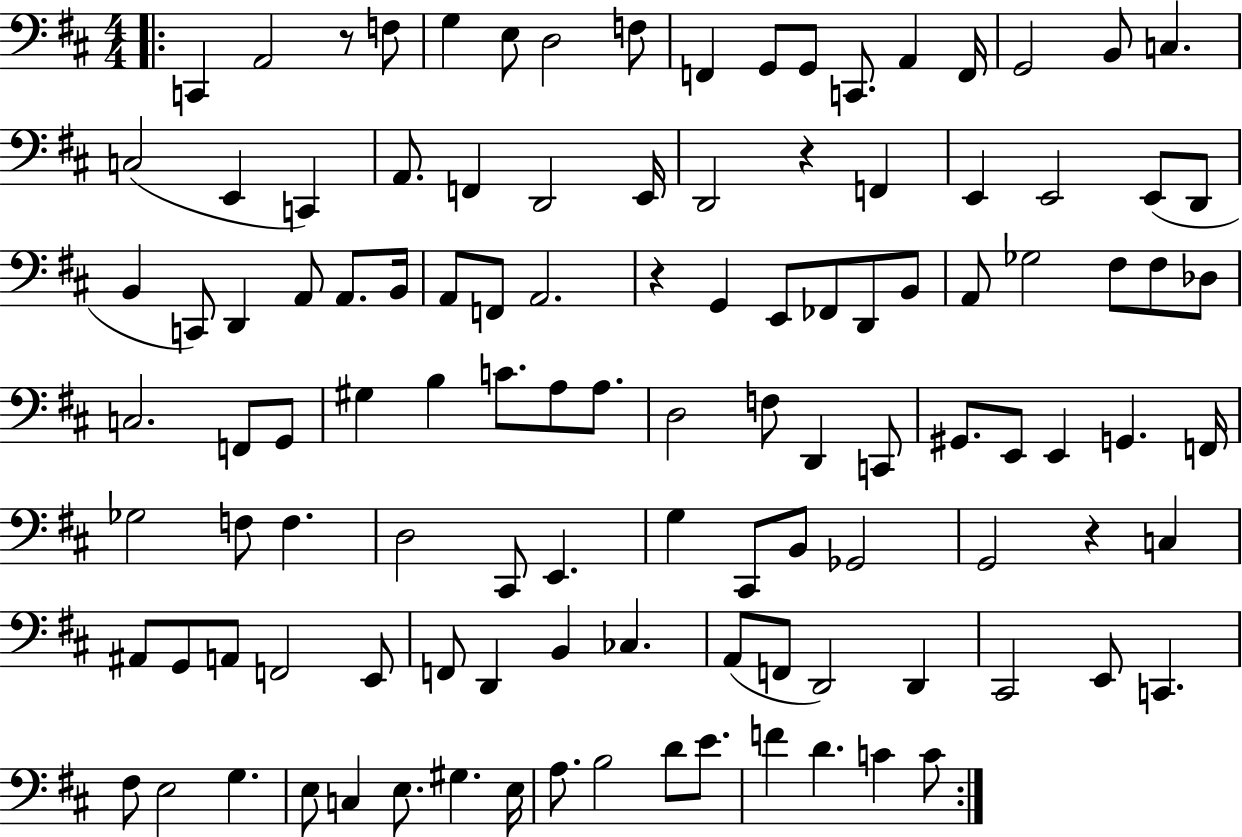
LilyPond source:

{
  \clef bass
  \numericTimeSignature
  \time 4/4
  \key d \major
  \repeat volta 2 { \bar ".|:" c,4 a,2 r8 f8 | g4 e8 d2 f8 | f,4 g,8 g,8 c,8. a,4 f,16 | g,2 b,8 c4. | \break c2( e,4 c,4) | a,8. f,4 d,2 e,16 | d,2 r4 f,4 | e,4 e,2 e,8( d,8 | \break b,4 c,8) d,4 a,8 a,8. b,16 | a,8 f,8 a,2. | r4 g,4 e,8 fes,8 d,8 b,8 | a,8 ges2 fis8 fis8 des8 | \break c2. f,8 g,8 | gis4 b4 c'8. a8 a8. | d2 f8 d,4 c,8 | gis,8. e,8 e,4 g,4. f,16 | \break ges2 f8 f4. | d2 cis,8 e,4. | g4 cis,8 b,8 ges,2 | g,2 r4 c4 | \break ais,8 g,8 a,8 f,2 e,8 | f,8 d,4 b,4 ces4. | a,8( f,8 d,2) d,4 | cis,2 e,8 c,4. | \break fis8 e2 g4. | e8 c4 e8. gis4. e16 | a8. b2 d'8 e'8. | f'4 d'4. c'4 c'8 | \break }
}